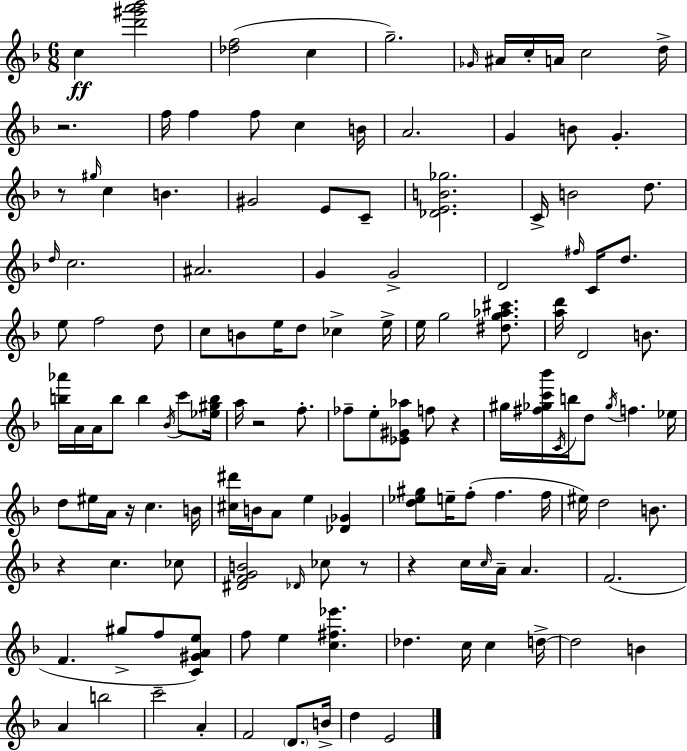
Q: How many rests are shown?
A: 8